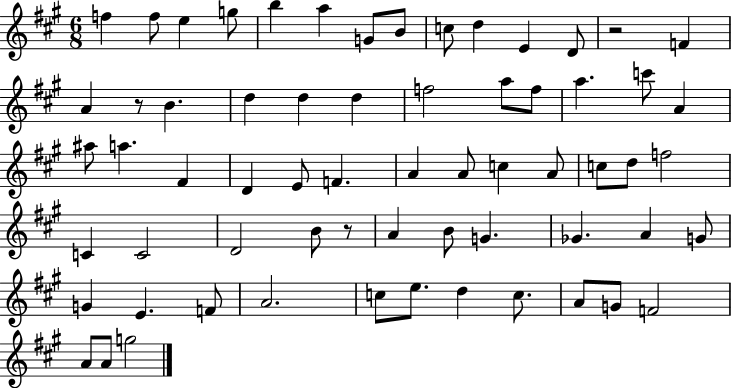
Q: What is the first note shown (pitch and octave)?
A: F5